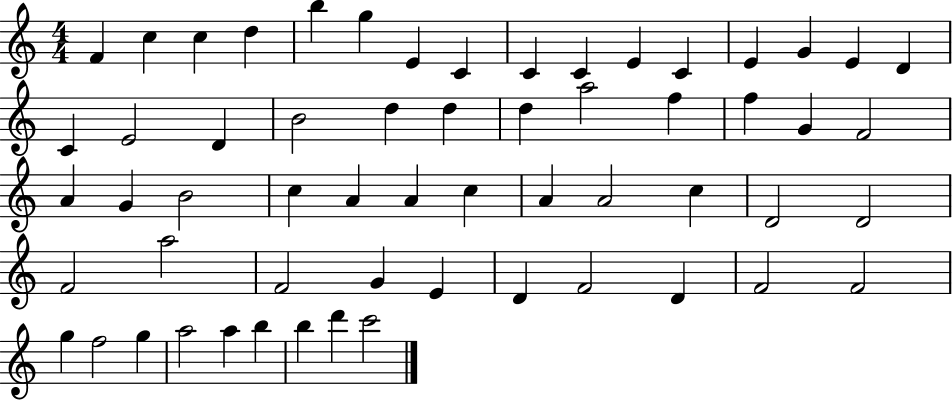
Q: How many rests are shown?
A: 0